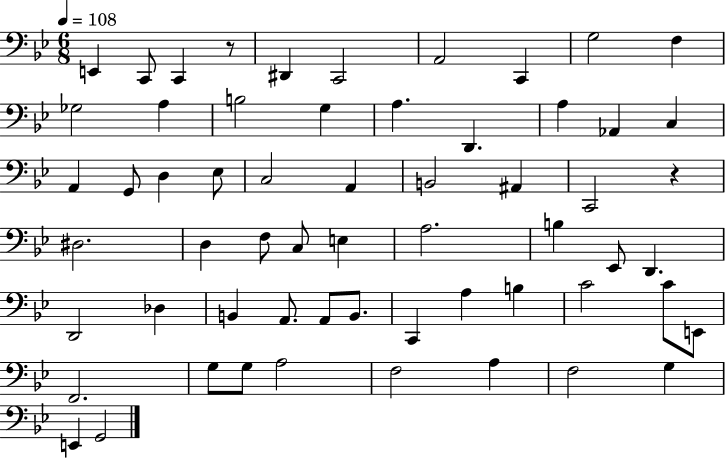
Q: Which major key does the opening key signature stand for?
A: Bb major